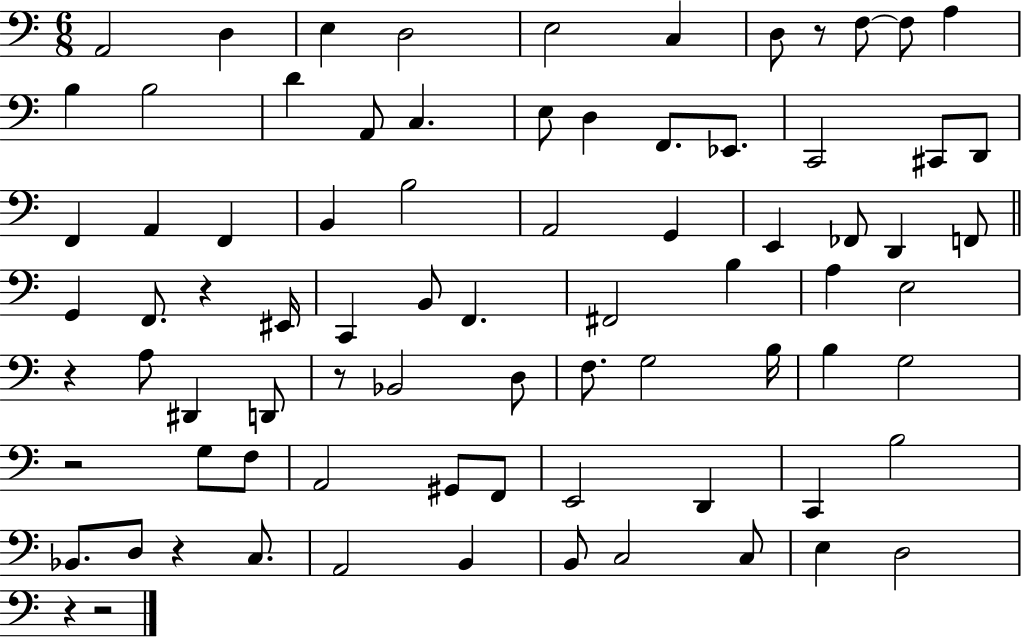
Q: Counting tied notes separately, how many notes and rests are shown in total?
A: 80